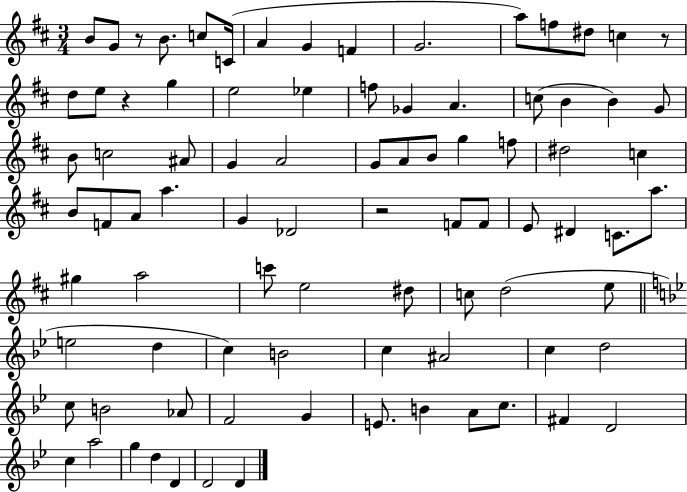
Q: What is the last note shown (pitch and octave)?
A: D4